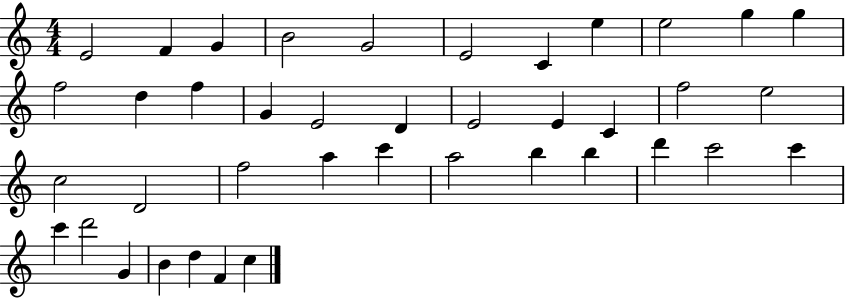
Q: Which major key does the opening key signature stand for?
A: C major